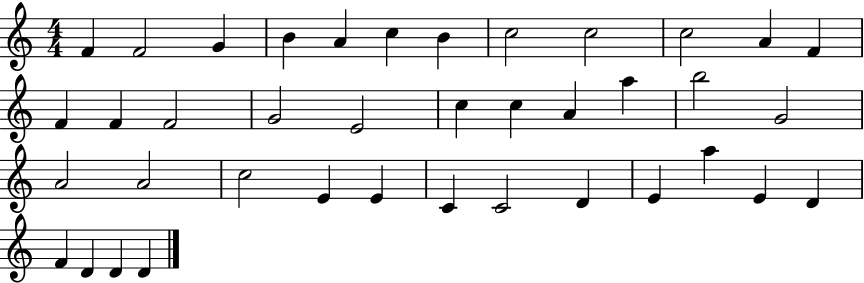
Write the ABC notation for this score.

X:1
T:
M:4/4
L:1/8
K:C
F2 F4 G2 | B2 A2 c2 B2 | c4 c4 | c4 A2 F2 |
F2 F2 F4 | G4 E4 | c2 c2 A2 a2 | b4 G4 |
A4 A4 | c4 E2 E2 | C2 C4 D2 | E2 a2 E2 D2 |
F2 D2 D2 D2 |]